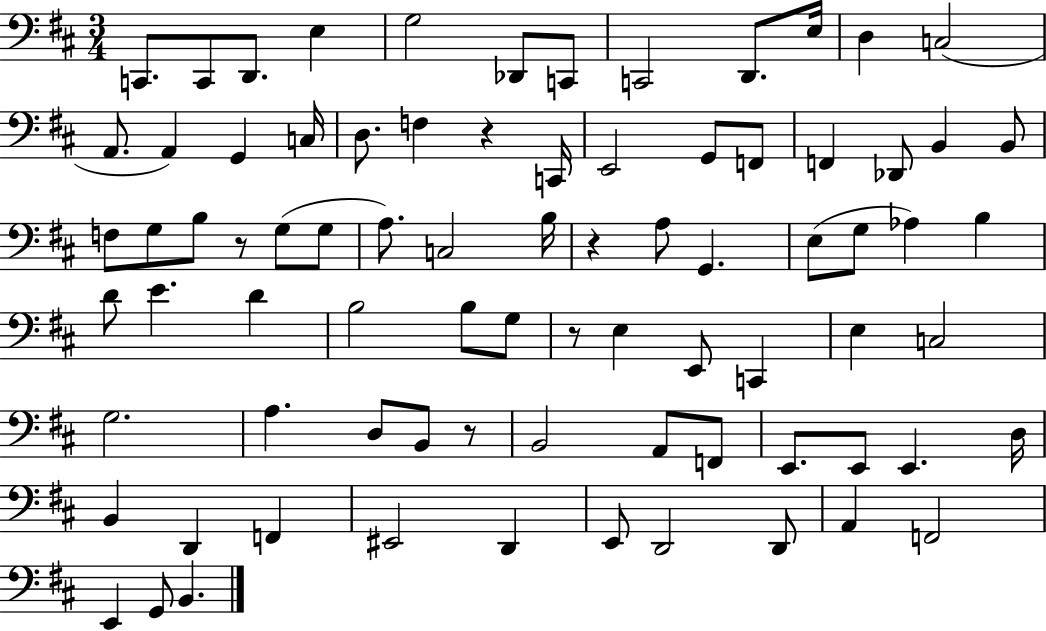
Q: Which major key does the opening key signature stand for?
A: D major